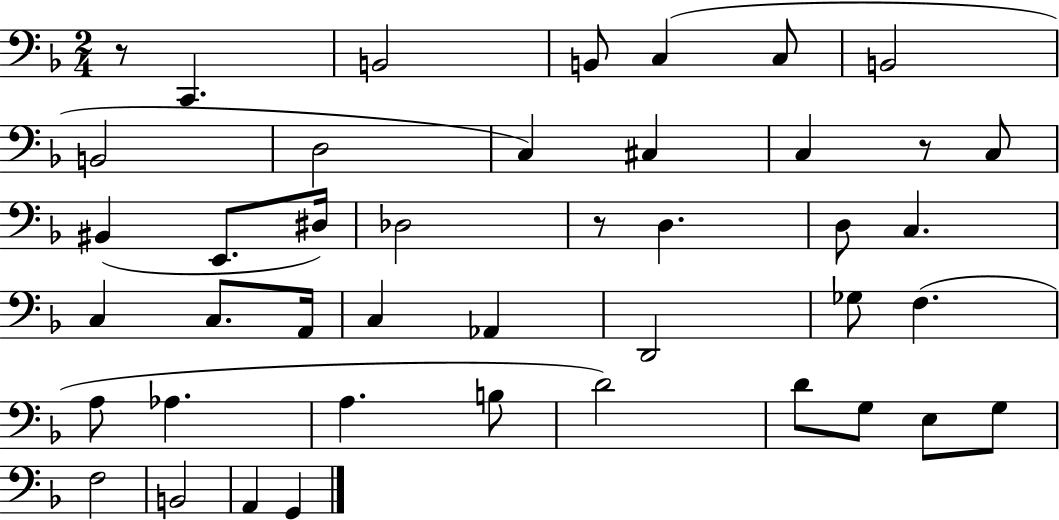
X:1
T:
M:2/4
L:1/8
K:F clef=bass
z C,,3 | =B,,4 | =B,, (C,2 C, | =B,,4 |
=B,,4 | D,4 | C,2) ^C,2 | C,2 z C, |
(^B,,2 E,,3/2 ^D,/2) | _D,4 | z D,3 | D, C,3 |
C,2 C,3/2 A,,/2 | C,2 _A,,2 | D,,4 | _G, (F,3 |
A, _A,3 | A,3 =B, | D4) | D G, E, G, |
F,4 | =B,,4 | A,,2 G,,2 |]